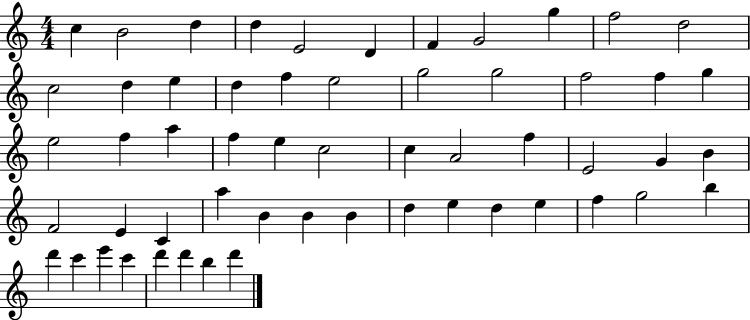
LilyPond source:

{
  \clef treble
  \numericTimeSignature
  \time 4/4
  \key c \major
  c''4 b'2 d''4 | d''4 e'2 d'4 | f'4 g'2 g''4 | f''2 d''2 | \break c''2 d''4 e''4 | d''4 f''4 e''2 | g''2 g''2 | f''2 f''4 g''4 | \break e''2 f''4 a''4 | f''4 e''4 c''2 | c''4 a'2 f''4 | e'2 g'4 b'4 | \break f'2 e'4 c'4 | a''4 b'4 b'4 b'4 | d''4 e''4 d''4 e''4 | f''4 g''2 b''4 | \break d'''4 c'''4 e'''4 c'''4 | d'''4 d'''4 b''4 d'''4 | \bar "|."
}